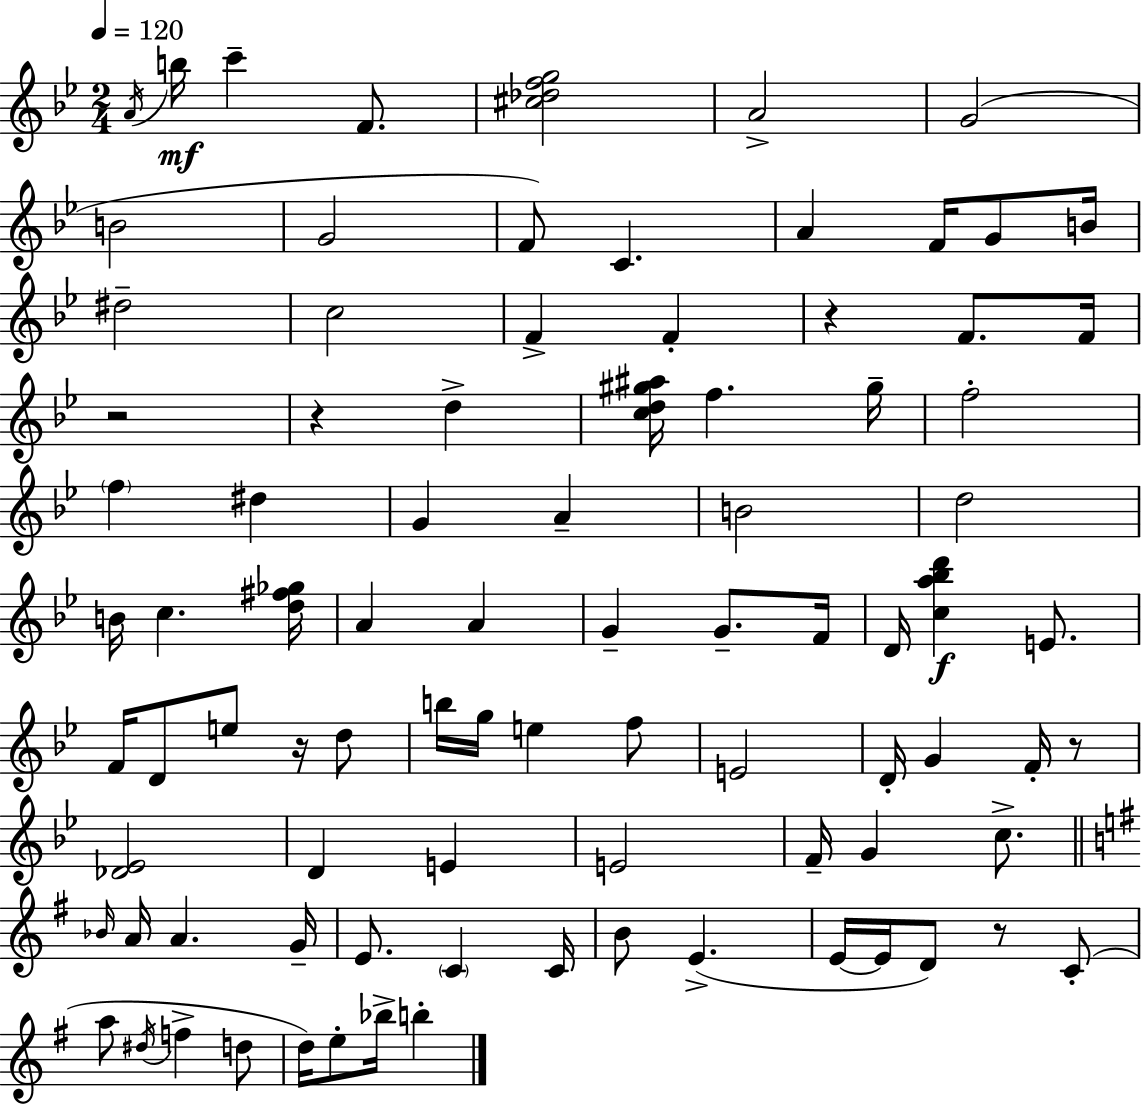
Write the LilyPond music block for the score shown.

{
  \clef treble
  \numericTimeSignature
  \time 2/4
  \key g \minor
  \tempo 4 = 120
  \acciaccatura { a'16 }\mf b''16 c'''4-- f'8. | <cis'' des'' f'' g''>2 | a'2-> | g'2( | \break b'2 | g'2 | f'8) c'4. | a'4 f'16 g'8 b'16 | \break dis''2-- | c''2 | f'4-> f'4-. | r4 f'8. f'16 | \break r2 | r4 d''4-> | <c'' d'' gis'' ais''>16 f''4. gis''16-- | f''2-. | \break \parenthesize f''4 dis''4 | g'4 a'4-- | b'2 | d''2 | \break b'16 c''4. <d'' fis'' ges''>16 | a'4 a'4 | g'4-- g'8.-- f'16 | d'16 <c'' a'' bes'' d'''>4\f e'8. | \break f'16 d'8 e''8 r16 d''8 | b''16 g''16 e''4 f''8 | e'2 | d'16-. g'4 f'16-. r8 | \break <des' ees'>2 | d'4 e'4 | e'2 | f'16-- g'4 c''8.-> | \break \bar "||" \break \key g \major \grace { bes'16 } a'16 a'4. g'16-- | e'8. \parenthesize c'4 c'16 | b'8 e'4.->( | e'16~ e'16 d'8) r8 c'8-.( | \break a''8 \acciaccatura { dis''16 } f''4-> d''8 | d''16) e''8-. bes''16-> b''4-. | \bar "|."
}